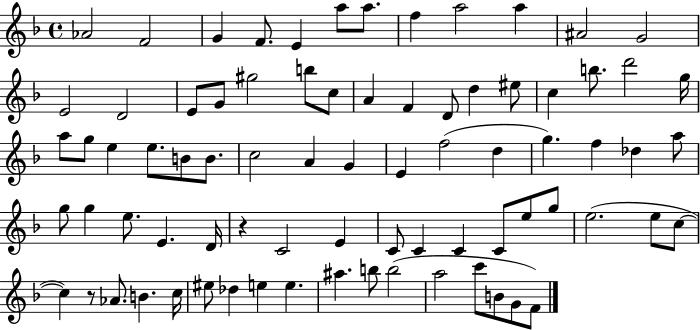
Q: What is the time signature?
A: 4/4